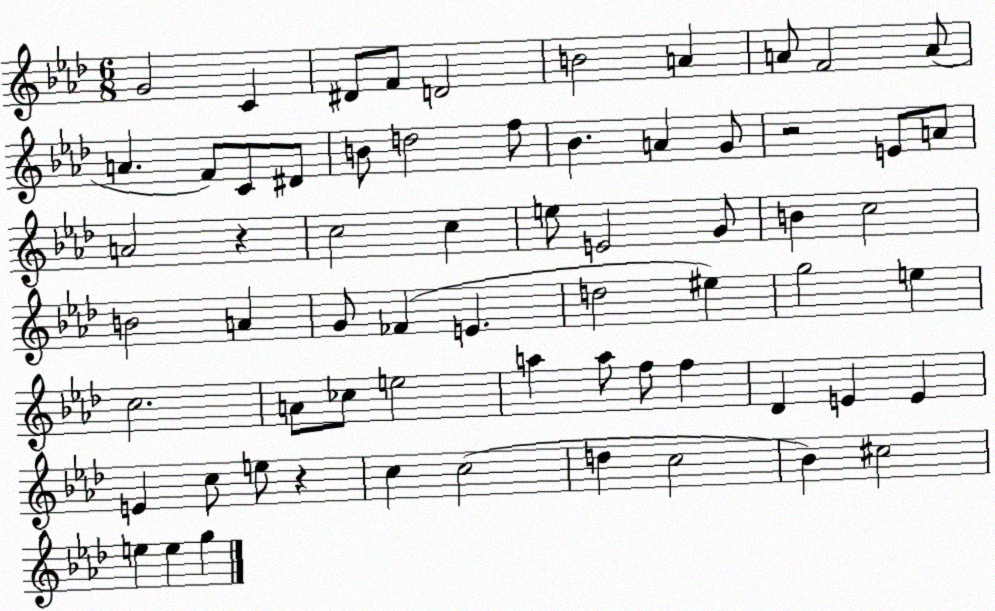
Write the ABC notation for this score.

X:1
T:
M:6/8
L:1/8
K:Ab
G4 C2 | ^D F =D4 | =B4 =A2 | =A F4 (=A |
=A3 F) C ^D | =B =d4 f | B3 =A2 G | z4 =E =A |
=A4 z2 | c4 c2 | =e =E4 G | =B2 c4 |
=B4 =A2 | G (_F2 =E3 | =d4 ^e2) | g4 =e2 |
c6 | =A _c =e4 | =a2 =a f f2 | D2 =E2 =E2 |
=E2 c =e z2 | c2 (c4 | =d2 c4 | B2) ^c4 |
=e2 =e2 g2 |]